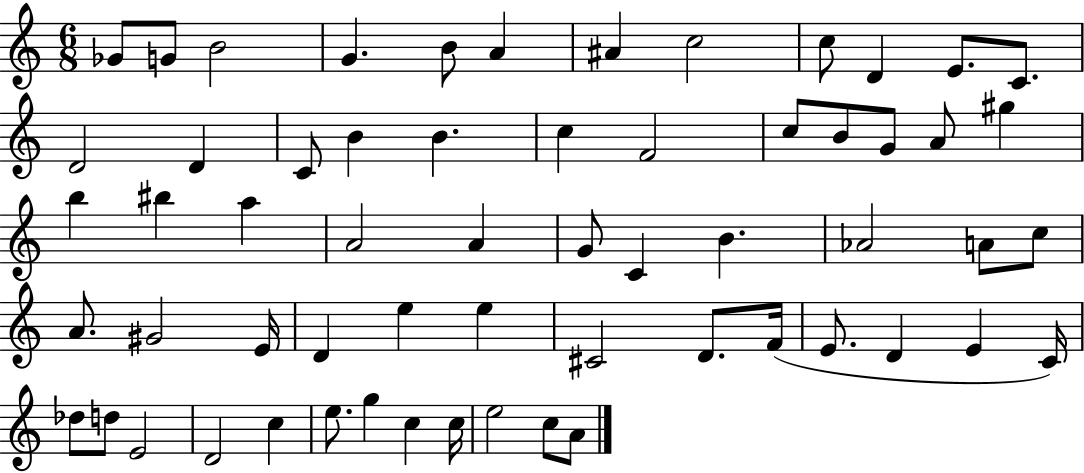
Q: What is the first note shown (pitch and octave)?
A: Gb4